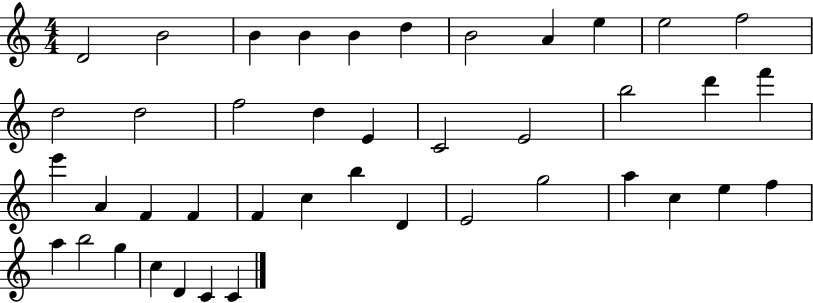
{
  \clef treble
  \numericTimeSignature
  \time 4/4
  \key c \major
  d'2 b'2 | b'4 b'4 b'4 d''4 | b'2 a'4 e''4 | e''2 f''2 | \break d''2 d''2 | f''2 d''4 e'4 | c'2 e'2 | b''2 d'''4 f'''4 | \break e'''4 a'4 f'4 f'4 | f'4 c''4 b''4 d'4 | e'2 g''2 | a''4 c''4 e''4 f''4 | \break a''4 b''2 g''4 | c''4 d'4 c'4 c'4 | \bar "|."
}